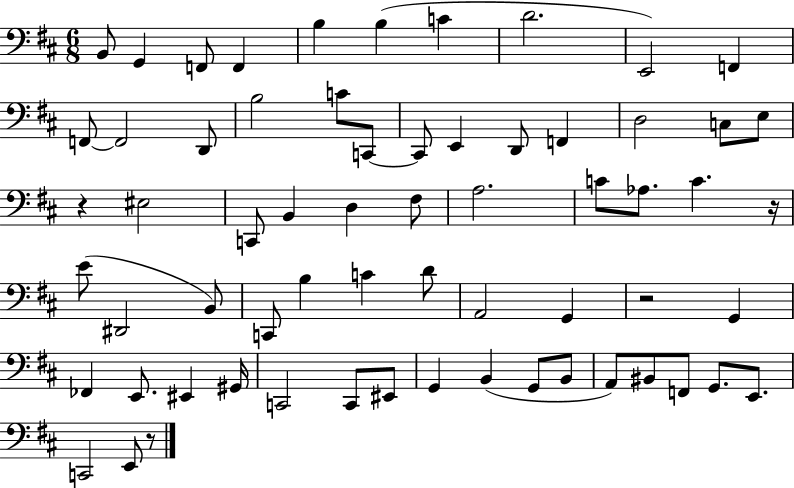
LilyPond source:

{
  \clef bass
  \numericTimeSignature
  \time 6/8
  \key d \major
  b,8 g,4 f,8 f,4 | b4 b4( c'4 | d'2. | e,2) f,4 | \break f,8~ f,2 d,8 | b2 c'8 c,8~ | c,8 e,4 d,8 f,4 | d2 c8 e8 | \break r4 eis2 | c,8 b,4 d4 fis8 | a2. | c'8 aes8. c'4. r16 | \break e'8( dis,2 b,8) | c,8 b4 c'4 d'8 | a,2 g,4 | r2 g,4 | \break fes,4 e,8. eis,4 gis,16 | c,2 c,8 eis,8 | g,4 b,4( g,8 b,8 | a,8) bis,8 f,8 g,8. e,8. | \break c,2 e,8 r8 | \bar "|."
}